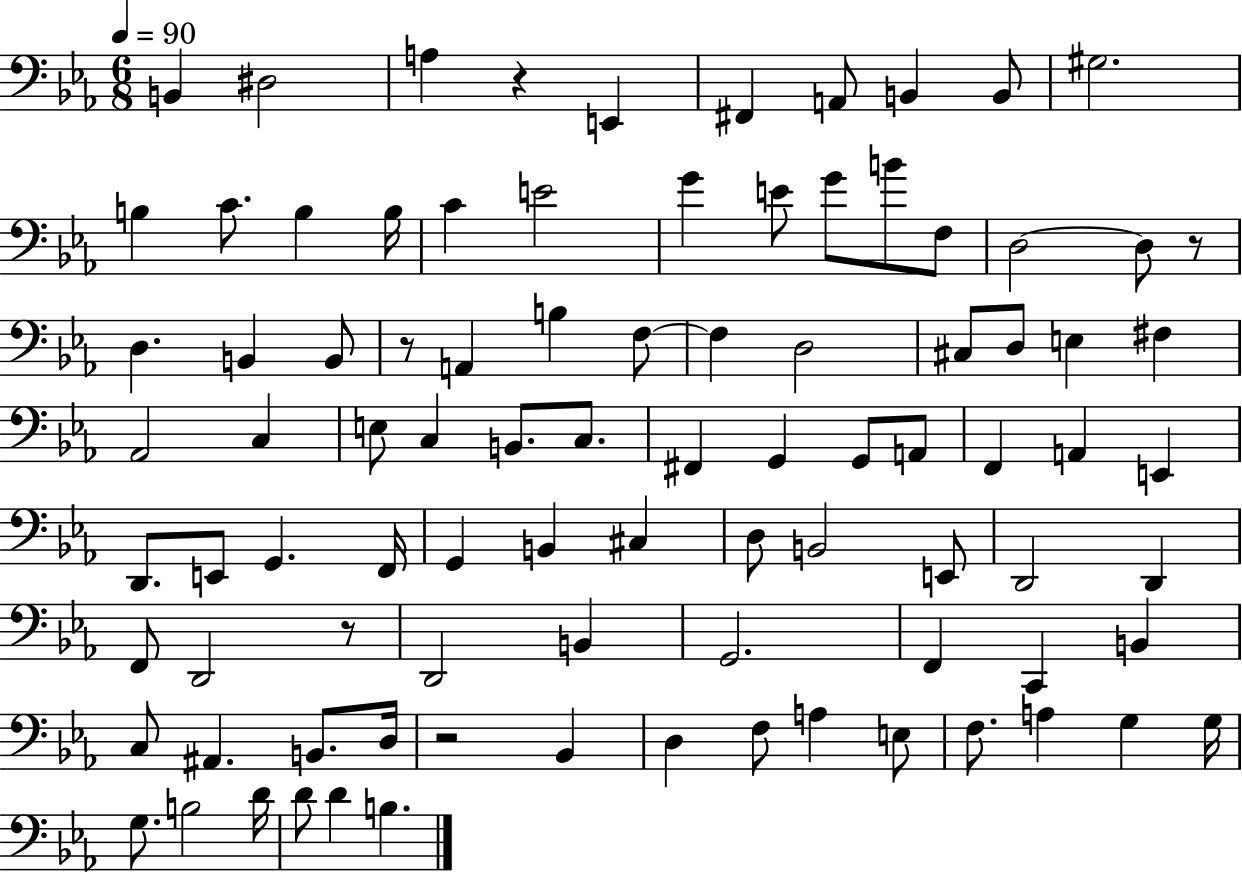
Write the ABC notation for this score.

X:1
T:
M:6/8
L:1/8
Q:1/4=90
K:Eb clef=bass
=B,,2 ^D,4 | =A,2 z2 =E,,2 | ^F,,2 =A,, =B,,2 =B,, | ^G,6 |
=B,2 C3/2 =B,2 =B,/2 | C2 =E4 | G2 =E G =B F, | D,4- D, z |
D,3 =B,,2 =B,, | z =A,,2 =B,2 F,- | F,2 D,4 | ^C, D, =E,2 ^F,2 |
A,,4 C,2 | =E, C,2 =B,,3/2 C,3/2 | ^F,,2 G,,2 G,, =A,, | F,,2 =A,,2 =E,,2 |
D,,3/2 =E,, G,,3 F,,/2 | G,,2 =B,,2 ^C,2 | D, =B,,4 =E,, | D,,4 D,,2 |
F,, D,,4 z | D,,4 =B,,2 | G,,6 | F,,2 C,,2 =B,,2 |
C, ^A,,3 =B,,3/2 D,/2 | z4 B,,2 | D,2 F, =A,2 =E, | F,3/2 =A,2 G,2 G,/2 |
G,3/2 =B,4 D/2 | D D2 =B,3 |]